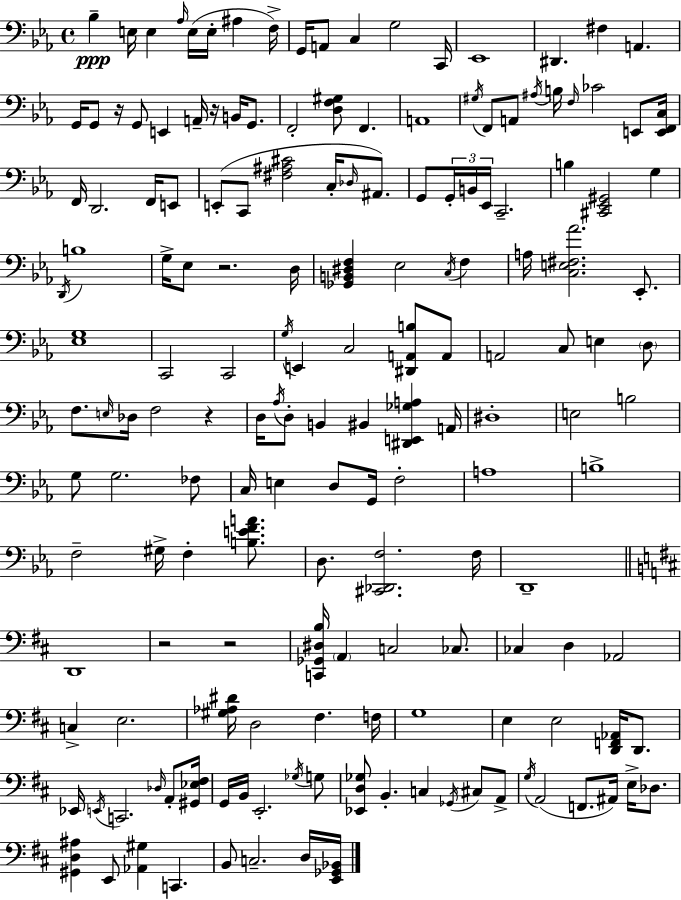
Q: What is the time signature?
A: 4/4